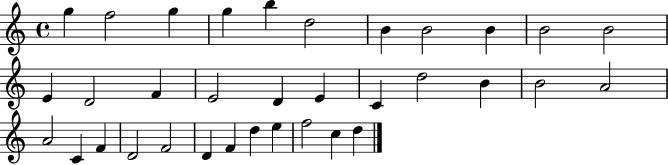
G5/q F5/h G5/q G5/q B5/q D5/h B4/q B4/h B4/q B4/h B4/h E4/q D4/h F4/q E4/h D4/q E4/q C4/q D5/h B4/q B4/h A4/h A4/h C4/q F4/q D4/h F4/h D4/q F4/q D5/q E5/q F5/h C5/q D5/q